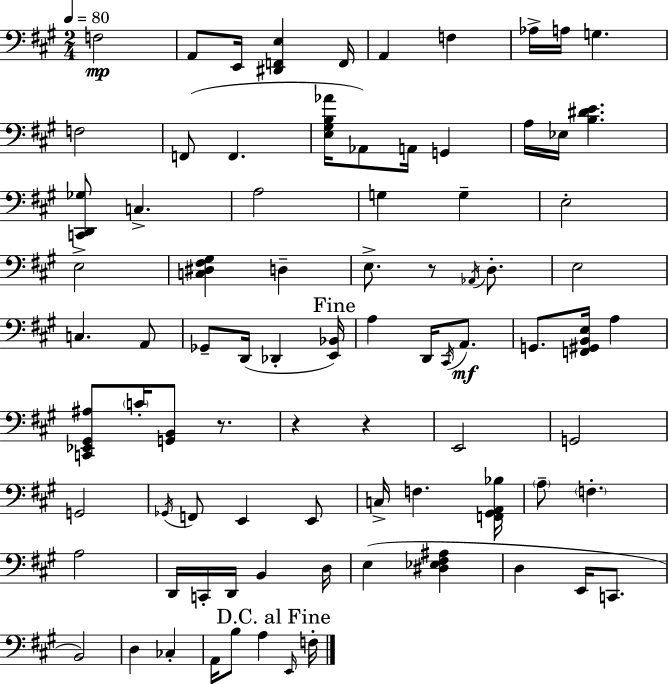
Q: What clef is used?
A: bass